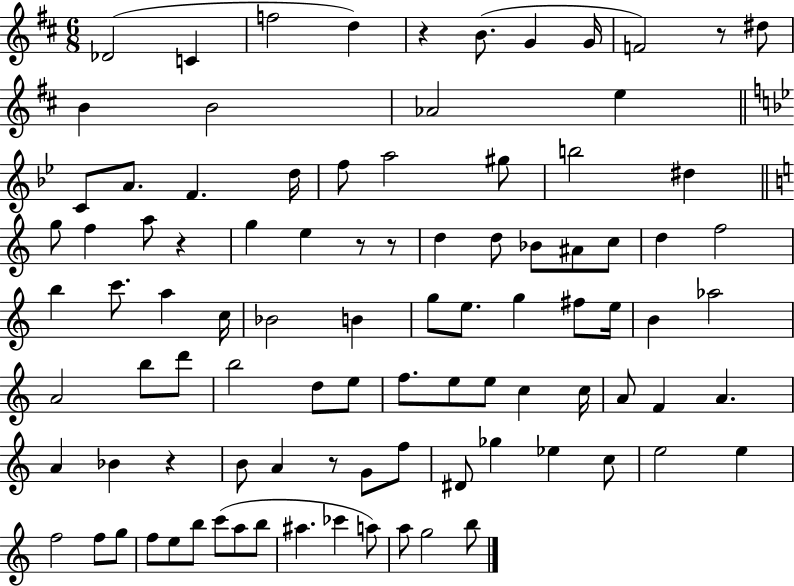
{
  \clef treble
  \numericTimeSignature
  \time 6/8
  \key d \major
  des'2( c'4 | f''2 d''4) | r4 b'8.( g'4 g'16 | f'2) r8 dis''8 | \break b'4 b'2 | aes'2 e''4 | \bar "||" \break \key bes \major c'8 a'8. f'4. d''16 | f''8 a''2 gis''8 | b''2 dis''4 | \bar "||" \break \key a \minor g''8 f''4 a''8 r4 | g''4 e''4 r8 r8 | d''4 d''8 bes'8 ais'8 c''8 | d''4 f''2 | \break b''4 c'''8. a''4 c''16 | bes'2 b'4 | g''8 e''8. g''4 fis''8 e''16 | b'4 aes''2 | \break a'2 b''8 d'''8 | b''2 d''8 e''8 | f''8. e''8 e''8 c''4 c''16 | a'8 f'4 a'4. | \break a'4 bes'4 r4 | b'8 a'4 r8 g'8 f''8 | dis'8 ges''4 ees''4 c''8 | e''2 e''4 | \break f''2 f''8 g''8 | f''8 e''8 b''8 c'''8( a''8 b''8 | ais''4. ces'''4 a''8) | a''8 g''2 b''8 | \break \bar "|."
}